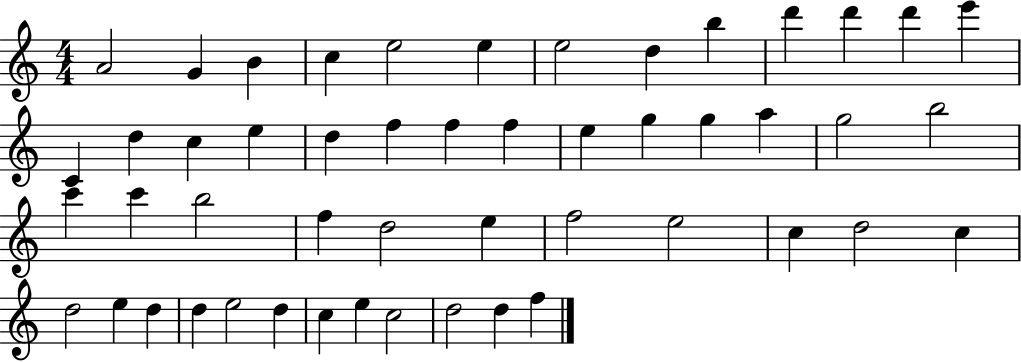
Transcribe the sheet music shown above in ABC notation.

X:1
T:
M:4/4
L:1/8
K:C
A4 G2 B2 | c2 e4 e2 | e4 d2 b2 | d'2 d'2 d'2 e'2 |
C2 d2 c2 e2 | d2 f2 f2 f2 | e2 g2 g2 a2 | g4 b4 |
c'2 c'2 b4 | f2 d4 e2 | f4 e4 | c2 d4 c2 |
d4 e2 d2 | d2 e4 d2 | c2 e2 c4 | d4 d2 f2 |]